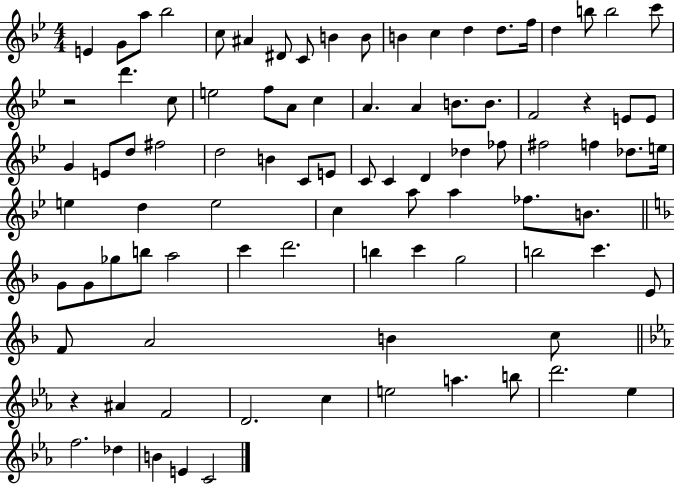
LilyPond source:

{
  \clef treble
  \numericTimeSignature
  \time 4/4
  \key bes \major
  e'4 g'8 a''8 bes''2 | c''8 ais'4 dis'8 c'8 b'4 b'8 | b'4 c''4 d''4 d''8. f''16 | d''4 b''8 b''2 c'''8 | \break r2 d'''4. c''8 | e''2 f''8 a'8 c''4 | a'4. a'4 b'8. b'8. | f'2 r4 e'8 e'8 | \break g'4 e'8 d''8 fis''2 | d''2 b'4 c'8 e'8 | c'8 c'4 d'4 des''4 fes''8 | fis''2 f''4 des''8. e''16 | \break e''4 d''4 e''2 | c''4 a''8 a''4 fes''8. b'8. | \bar "||" \break \key d \minor g'8 g'8 ges''8 b''8 a''2 | c'''4 d'''2. | b''4 c'''4 g''2 | b''2 c'''4. e'8 | \break f'8 a'2 b'4 c''8 | \bar "||" \break \key ees \major r4 ais'4 f'2 | d'2. c''4 | e''2 a''4. b''8 | d'''2. ees''4 | \break f''2. des''4 | b'4 e'4 c'2 | \bar "|."
}